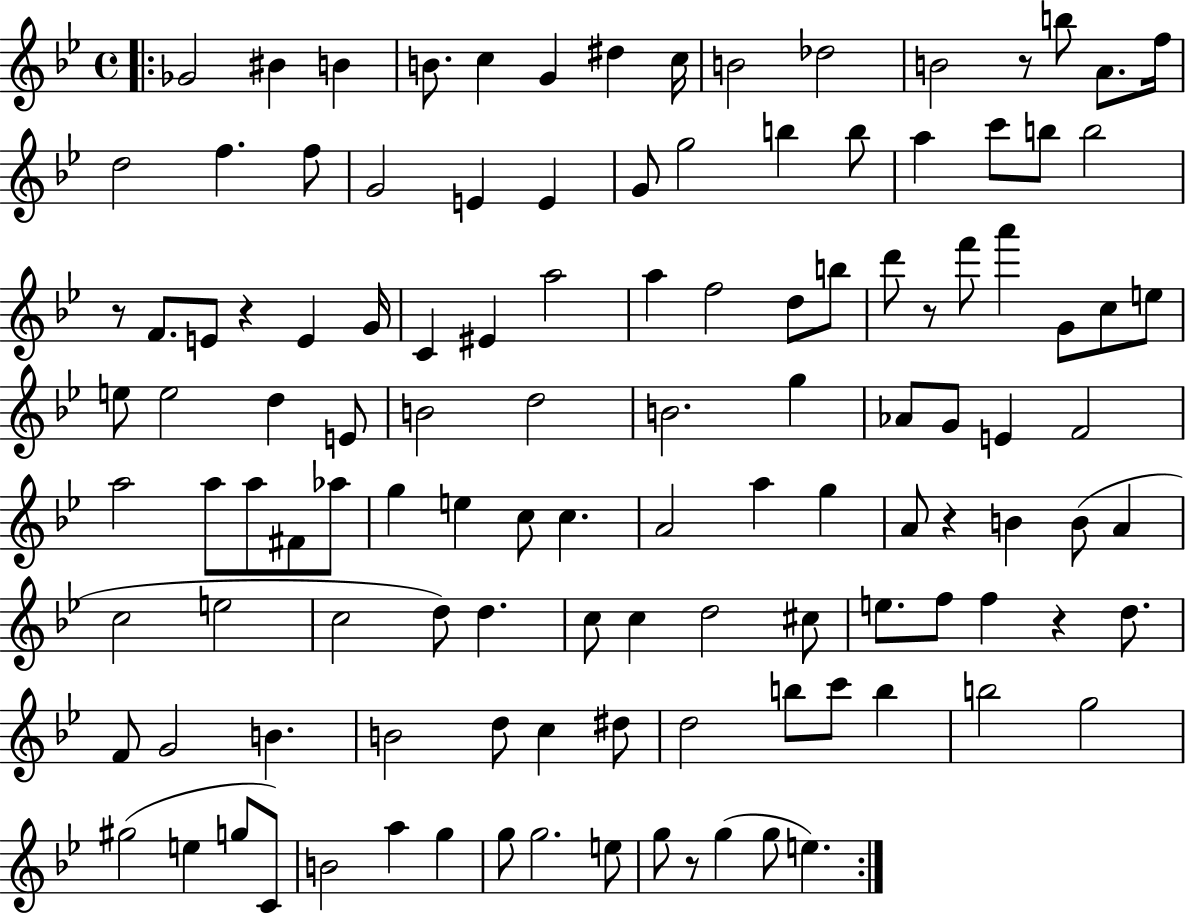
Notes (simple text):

Gb4/h B#4/q B4/q B4/e. C5/q G4/q D#5/q C5/s B4/h Db5/h B4/h R/e B5/e A4/e. F5/s D5/h F5/q. F5/e G4/h E4/q E4/q G4/e G5/h B5/q B5/e A5/q C6/e B5/e B5/h R/e F4/e. E4/e R/q E4/q G4/s C4/q E#4/q A5/h A5/q F5/h D5/e B5/e D6/e R/e F6/e A6/q G4/e C5/e E5/e E5/e E5/h D5/q E4/e B4/h D5/h B4/h. G5/q Ab4/e G4/e E4/q F4/h A5/h A5/e A5/e F#4/e Ab5/e G5/q E5/q C5/e C5/q. A4/h A5/q G5/q A4/e R/q B4/q B4/e A4/q C5/h E5/h C5/h D5/e D5/q. C5/e C5/q D5/h C#5/e E5/e. F5/e F5/q R/q D5/e. F4/e G4/h B4/q. B4/h D5/e C5/q D#5/e D5/h B5/e C6/e B5/q B5/h G5/h G#5/h E5/q G5/e C4/e B4/h A5/q G5/q G5/e G5/h. E5/e G5/e R/e G5/q G5/e E5/q.